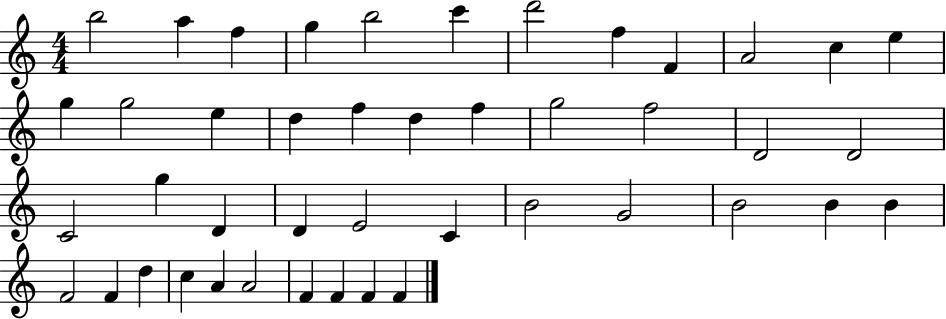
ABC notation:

X:1
T:
M:4/4
L:1/8
K:C
b4 a2 f2 | g2 b4 c'2 | d'4 f2 F2 | A4 c2 e2 |
g2 g4 e2 | d2 f2 d2 f2 | g4 f4 | D4 D4 |
C4 g2 D2 | D2 E4 C2 | B4 G4 | B4 B2 B2 |
F4 F2 d2 | c2 A2 A4 | F2 F2 F2 F2 |]